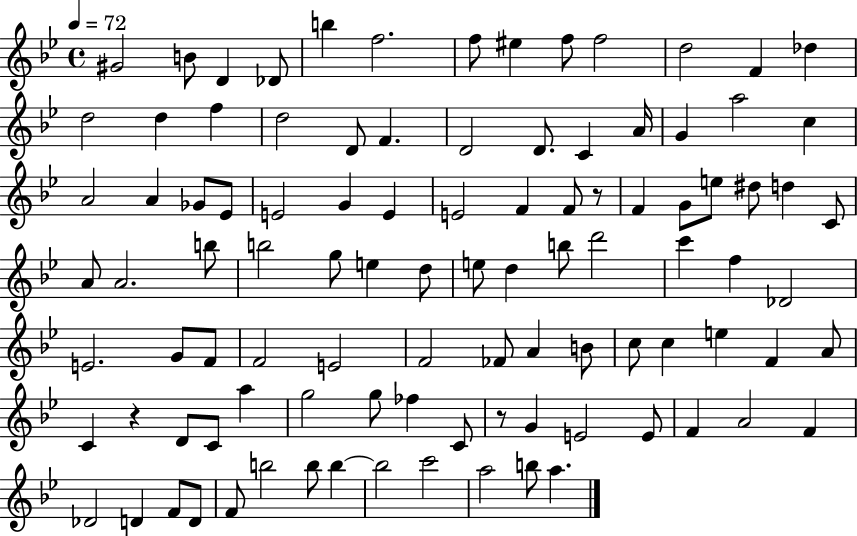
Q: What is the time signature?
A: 4/4